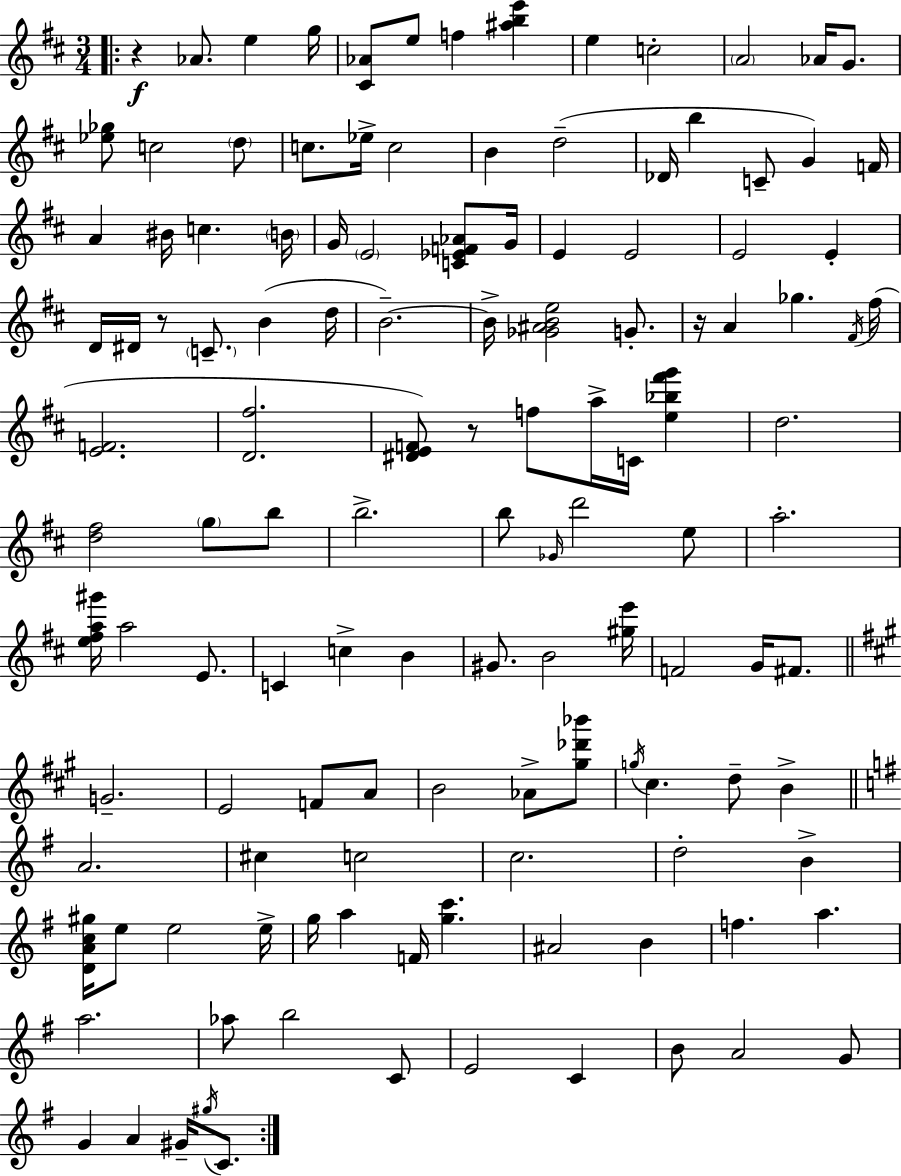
{
  \clef treble
  \numericTimeSignature
  \time 3/4
  \key d \major
  \repeat volta 2 { \bar ".|:" r4\f aes'8. e''4 g''16 | <cis' aes'>8 e''8 f''4 <ais'' b'' e'''>4 | e''4 c''2-. | \parenthesize a'2 aes'16 g'8. | \break <ees'' ges''>8 c''2 \parenthesize d''8 | c''8. ees''16-> c''2 | b'4 d''2--( | des'16 b''4 c'8-- g'4) f'16 | \break a'4 bis'16 c''4. \parenthesize b'16 | g'16 \parenthesize e'2 <c' ees' f' aes'>8 g'16 | e'4 e'2 | e'2 e'4-. | \break d'16 dis'16 r8 \parenthesize c'8.-- b'4( d''16 | b'2.--~) | b'16-> <ges' ais' b' e''>2 g'8.-. | r16 a'4 ges''4. \acciaccatura { fis'16 } fis''16( | \break <e' f'>2. | <d' fis''>2. | <dis' e' f'>8) r8 f''8 a''16-> c'16 <e'' bes'' fis''' g'''>4 | d''2. | \break <d'' fis''>2 \parenthesize g''8 b''8 | b''2.-> | b''8 \grace { ges'16 } d'''2 e''8 | a''2.-. | \break <e'' fis'' a'' gis'''>16 a''2 e'8. | c'4 c''4-> b'4 | gis'8. b'2 <gis'' e'''>16 | f'2 g'16 fis'8. | \break \bar "||" \break \key a \major g'2.-- | e'2 f'8 a'8 | b'2 aes'8-> <gis'' des''' bes'''>8 | \acciaccatura { g''16 } cis''4. d''8-- b'4-> | \break \bar "||" \break \key g \major a'2. | cis''4 c''2 | c''2. | d''2-. b'4-> | \break <d' a' c'' gis''>16 e''8 e''2 e''16-> | g''16 a''4 f'16 <g'' c'''>4. | ais'2 b'4 | f''4. a''4. | \break a''2. | aes''8 b''2 c'8 | e'2 c'4 | b'8 a'2 g'8 | \break g'4 a'4 gis'16-- \acciaccatura { gis''16 } c'8. | }
}